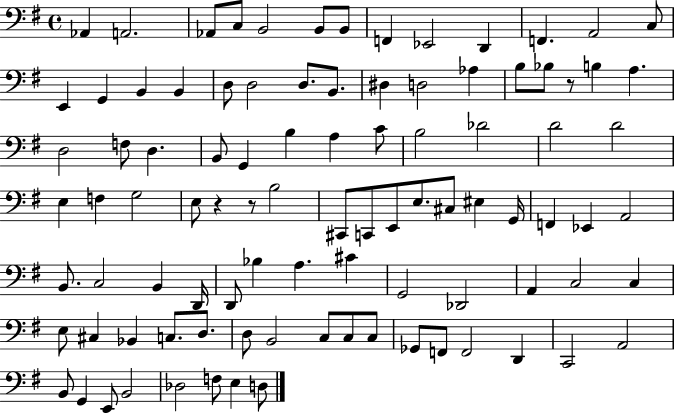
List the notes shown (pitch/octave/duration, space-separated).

Ab2/q A2/h. Ab2/e C3/e B2/h B2/e B2/e F2/q Eb2/h D2/q F2/q. A2/h C3/e E2/q G2/q B2/q B2/q D3/e D3/h D3/e. B2/e. D#3/q D3/h Ab3/q B3/e Bb3/e R/e B3/q A3/q. D3/h F3/e D3/q. B2/e G2/q B3/q A3/q C4/e B3/h Db4/h D4/h D4/h E3/q F3/q G3/h E3/e R/q R/e B3/h C#2/e C2/e E2/e E3/e. C#3/e E#3/q G2/s F2/q Eb2/q A2/h B2/e. C3/h B2/q D2/s D2/e Bb3/q A3/q. C#4/q G2/h Db2/h A2/q C3/h C3/q E3/e C#3/q Bb2/q C3/e. D3/e. D3/e B2/h C3/e C3/e C3/e Gb2/e F2/e F2/h D2/q C2/h A2/h B2/e G2/q E2/e B2/h Db3/h F3/e E3/q D3/e